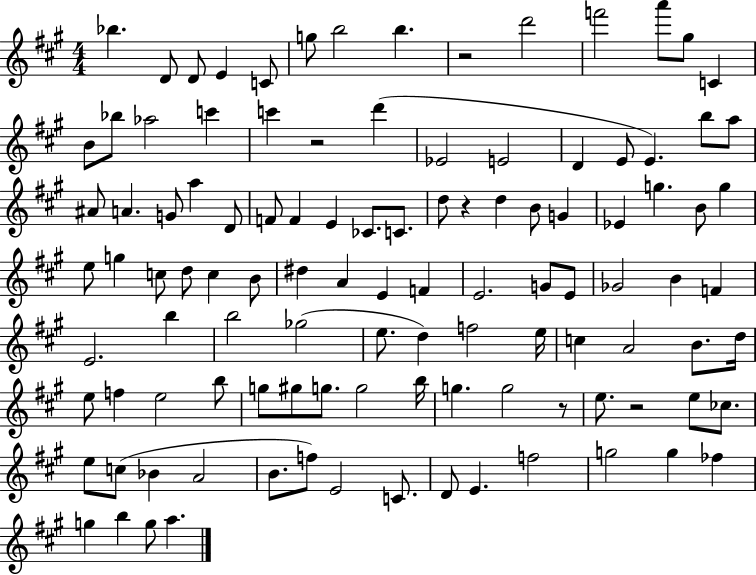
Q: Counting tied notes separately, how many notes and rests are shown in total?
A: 109